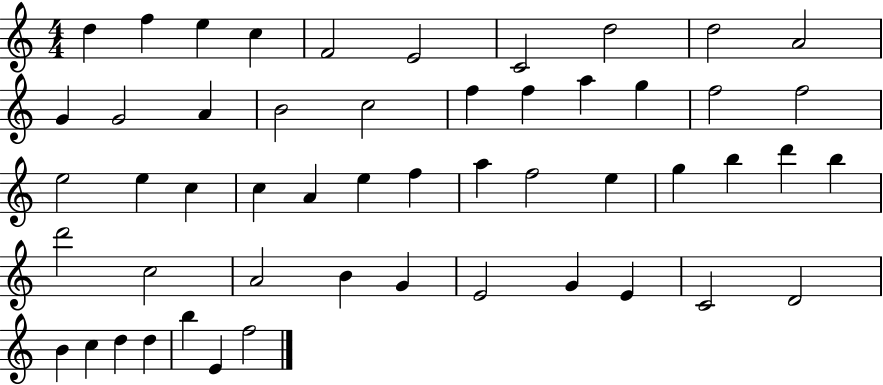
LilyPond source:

{
  \clef treble
  \numericTimeSignature
  \time 4/4
  \key c \major
  d''4 f''4 e''4 c''4 | f'2 e'2 | c'2 d''2 | d''2 a'2 | \break g'4 g'2 a'4 | b'2 c''2 | f''4 f''4 a''4 g''4 | f''2 f''2 | \break e''2 e''4 c''4 | c''4 a'4 e''4 f''4 | a''4 f''2 e''4 | g''4 b''4 d'''4 b''4 | \break d'''2 c''2 | a'2 b'4 g'4 | e'2 g'4 e'4 | c'2 d'2 | \break b'4 c''4 d''4 d''4 | b''4 e'4 f''2 | \bar "|."
}